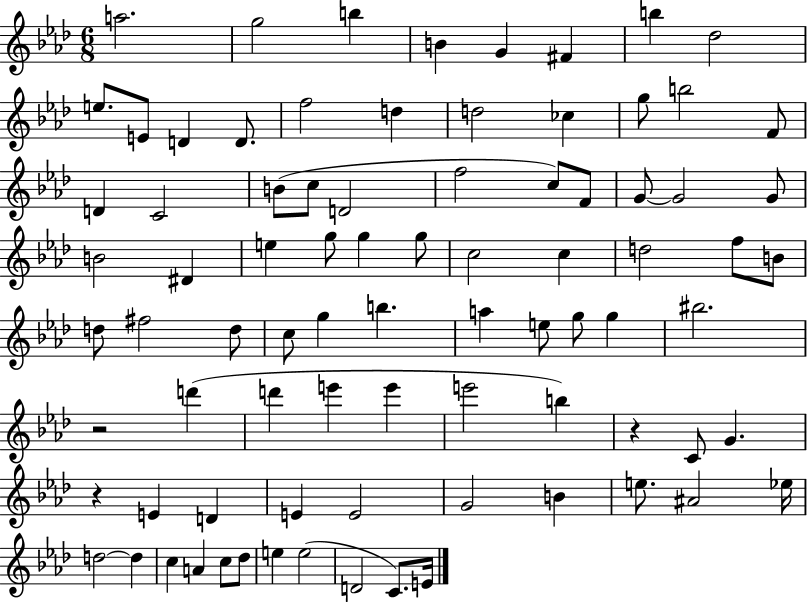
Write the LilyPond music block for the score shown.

{
  \clef treble
  \numericTimeSignature
  \time 6/8
  \key aes \major
  a''2. | g''2 b''4 | b'4 g'4 fis'4 | b''4 des''2 | \break e''8. e'8 d'4 d'8. | f''2 d''4 | d''2 ces''4 | g''8 b''2 f'8 | \break d'4 c'2 | b'8( c''8 d'2 | f''2 c''8) f'8 | g'8~ g'2 g'8 | \break b'2 dis'4 | e''4 g''8 g''4 g''8 | c''2 c''4 | d''2 f''8 b'8 | \break d''8 fis''2 d''8 | c''8 g''4 b''4. | a''4 e''8 g''8 g''4 | bis''2. | \break r2 d'''4( | d'''4 e'''4 e'''4 | e'''2 b''4) | r4 c'8 g'4. | \break r4 e'4 d'4 | e'4 e'2 | g'2 b'4 | e''8. ais'2 ees''16 | \break d''2~ d''4 | c''4 a'4 c''8 des''8 | e''4 e''2( | d'2 c'8.) e'16 | \break \bar "|."
}